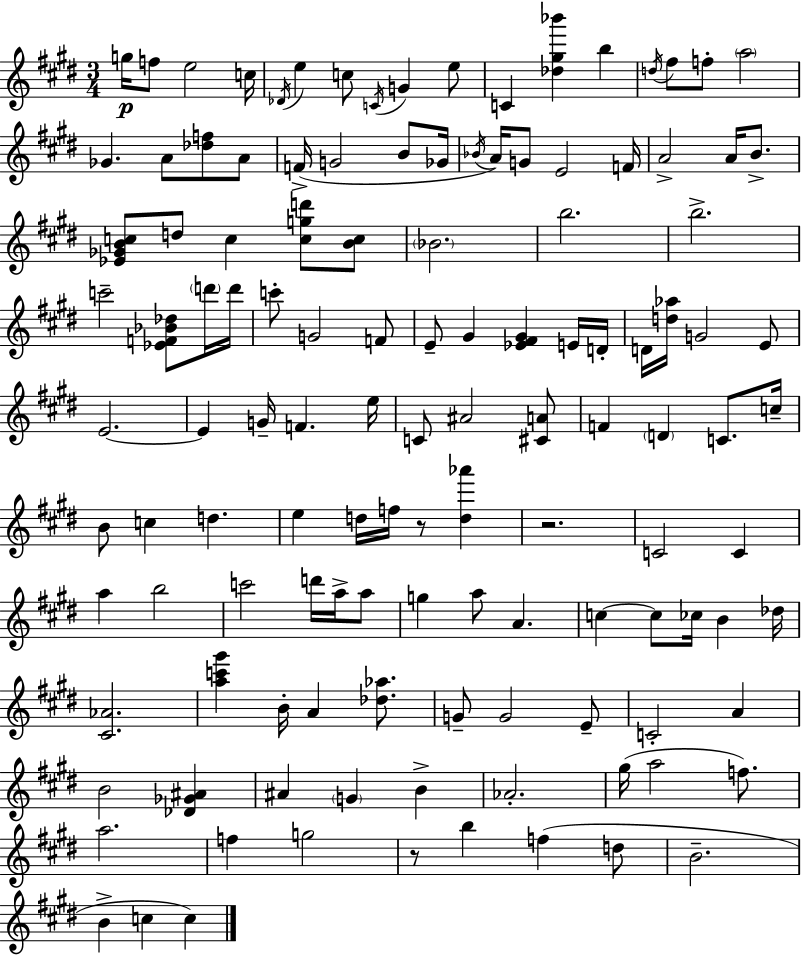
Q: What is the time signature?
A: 3/4